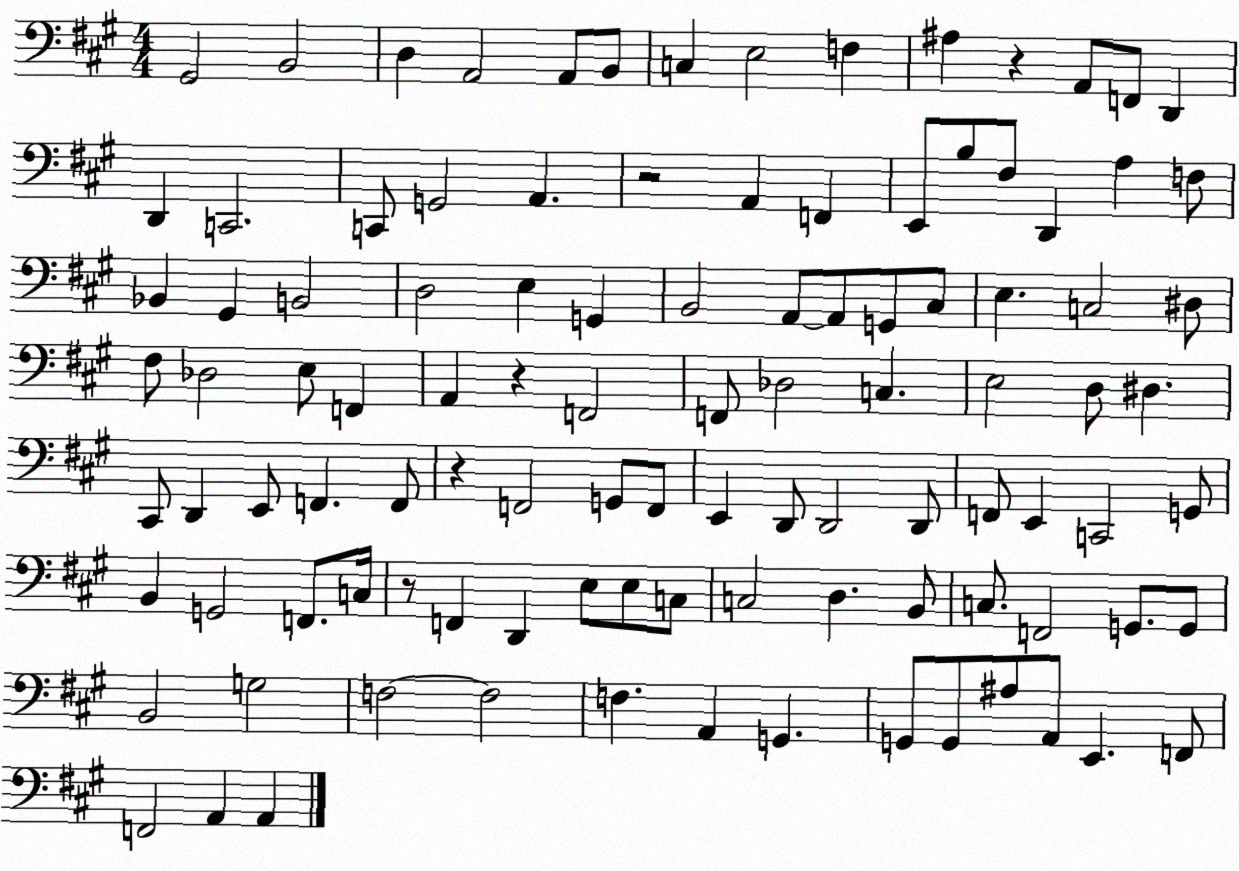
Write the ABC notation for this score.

X:1
T:
M:4/4
L:1/8
K:A clef=bass
G,,4 B,,4 | D,2 A,,4 A,, B,, | =C,2 E,4 =F,2 | ^A,2 z2 =A,, =F,, D,,2 |
D,,2 =C,,6 | =C,, =G,,4 A,,3 | z4 A,,2 =F,,2 | E,, B, F, D,,2 A,2 =F, |
_B,,2 G,,2 =B,,4 | D,4 E,2 =G,,2 | B,,4 A,,- A,, =G,, C, | E,3 =C,4 ^D, |
F, _D,4 E, =F,,2 | A,,2 z2 =F,,4 | =F,, _D,4 =C,3 | E,4 D, ^D,3 |
C,, D,,2 E,, =F,,3 =F,, | z2 =F,,4 =G,, =F,, | E,,2 D,, D,,4 D,, | =F,, E,,2 =C,,4 =G,, |
B,,2 =G,,4 =F,,3/2 =C,/2 | z =F,,2 D,,2 E, E, =C, | =C,4 D,3 B,, | =C,3/2 =F,,4 =G,,3/2 =G,, |
B,,4 =G,4 | =F,4- =F,4 | =F,3 A,,2 =G,,3 | =G,, =G,, ^A, =A,, E,,3 =F,, |
=F,,4 A,,2 A,,2 |]